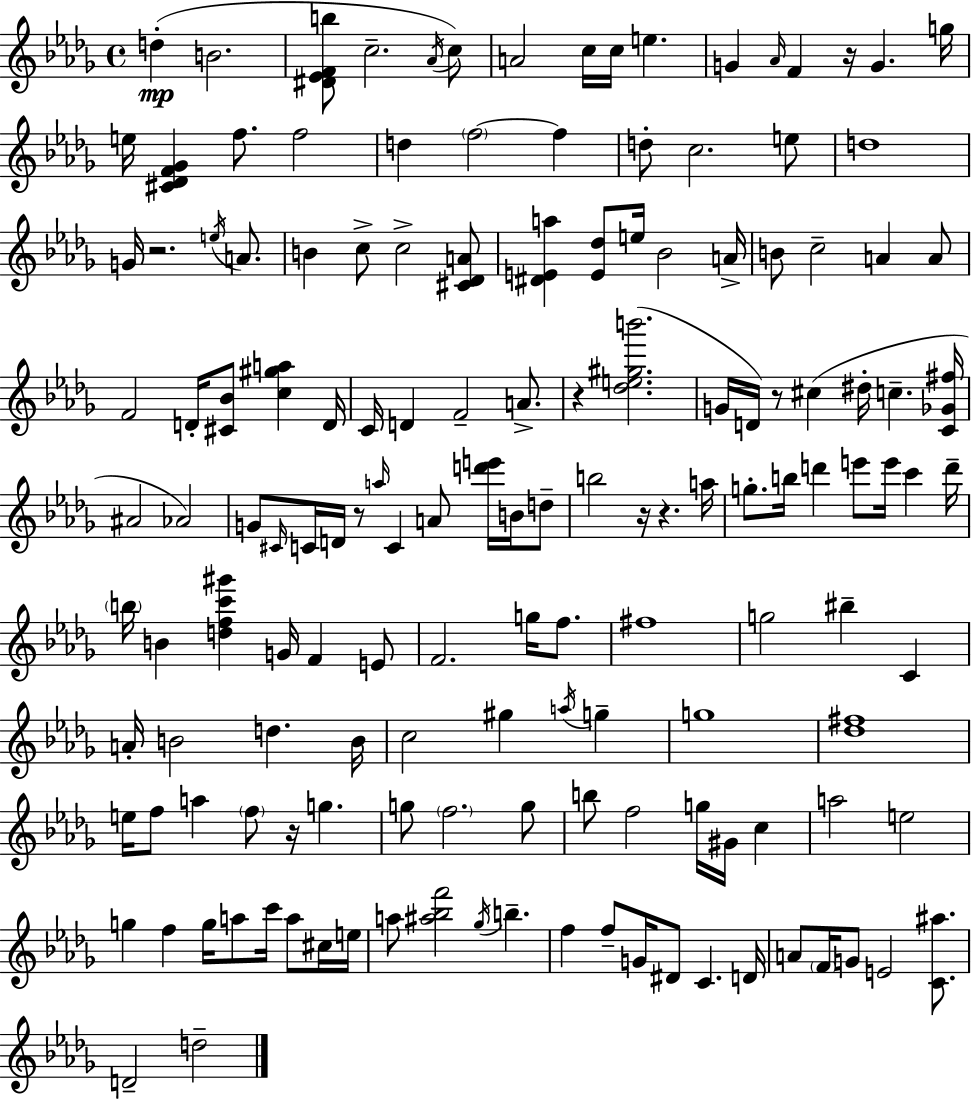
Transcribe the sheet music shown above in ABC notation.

X:1
T:
M:C
L:1/8
K:Bbm
(!mp!.=d2 =B6 | [^DEF=b] !tenuto!c6 {/A/2} c) | =A4 c/2 c/2 =e3 | =G2 {A/2} F2 z/2 =G3 =g/2 |
=e/2 [^CDFG]2 f3/2 f4 | =d2 f4- f2 | .=d c6 =e | =d8 |
=G/2 z6 {/=e/2} =A3/2 | =B2 !accent!c !accent!c4 [^CD=A] | [^D=E=a]2 [=E_d] =e/2 B4 !accent!=A/2 | =B !tenuto!c4 =A2 =A |
F4 .=D/2 [^CB] [=c^g=a]2 =D/2 | C/2 =D2 !tenuto!F4 !accent!=A3/2 | z2 ([d=e^g=b']6 | =G/2 =D/2) z (^c2 .^d/2 !tenuto!=c3 [=C_G^f]/2 |
^A4 _A4) | =G {^C/2} =C/2 =D/2 z {=a/2} =C2 =A [=d'=e']/2 =B/2 !tenuto!=d | =b4 z/2 z3 =a/2 | .=g3/2 =b/2 =d'2 =e' =e'/2 c'2 !tenuto!=d'/2 |
=b/2 =B2 [=dfc'^g']2 =G/2 F2 =E | F6 =g/2 f3/2 | ^f8 | =g4 !tenuto!^b2 C2 |
.=A/2 =B4 =d3 =B/2 | c4 ^g2 {/=a/2} !tenuto!=g2 | =g8 | [d^f]8 |
=e/2 f =a2 f z/2 =g3 | =g f6 =g | =b f4 =g/2 ^G/2 c2 | =a4 =e4 |
=g2 f2 =g/2 =a c'/2 =a ^c/2 =e/2 | =a [^abf']4 {/g/2} !tenuto!=b3 | f2 !tenuto!f =G/2 ^D C3 =D/2 | =A F/2 =G =E4 [C^a]3/2 |
!tenuto!=D4 !tenuto!=d4 |]